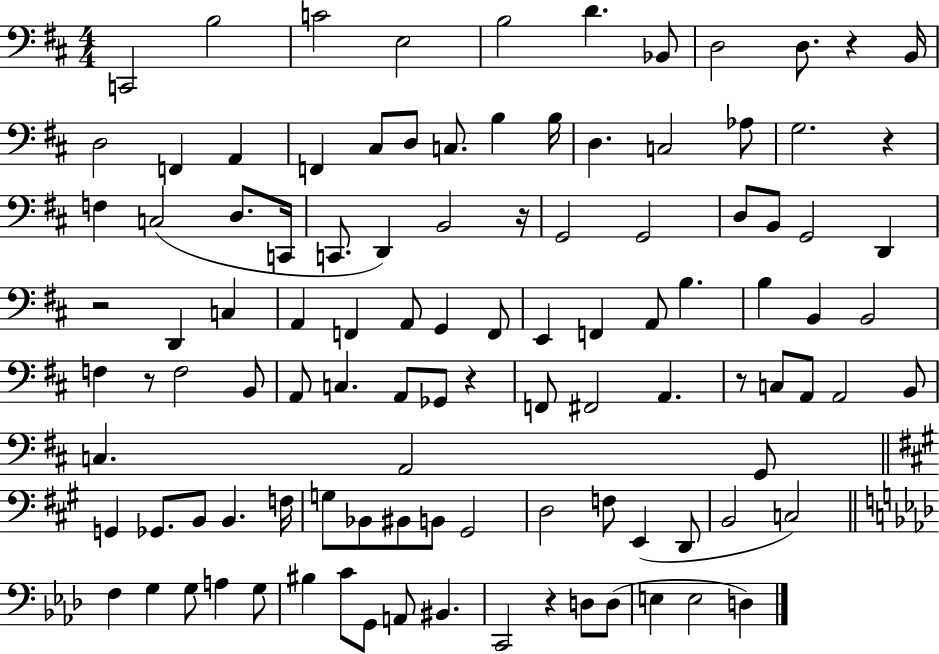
X:1
T:
M:4/4
L:1/8
K:D clef=bass
=C,,4 B,4 | =C4 E,4 | B,4 D3 _B,, | D,4 D,3/2 z2 B,,/2 |
D,4 =F,,2 A,,2 | =F,,2 C, D, =C,3/2 B,2 B,/2 | D,3 =C,4 _A, | G,6 z2 |
=F,2 (=C,4 D,3/2 =C,,/2 | =C,,3/2 D,,2) B,,4 z/2 | G,,4 G,,4 | D, B,, G,,4 D,,2 |
z4 D,,2 =C,2 | A,,2 =F,,2 A,, G,,2 =F,, | E,,2 =F,,2 A,, B,3 | B,2 B,,2 B,,4 |
=F,2 z =F,4 B,, | A,, =C,3 A,, _G,, z2 | =F,, ^F,,4 A,,3 | z =C, A,, A,,4 B,, |
=C,3 A,,4 G,, ||
K:A clef=bass
=G,,2 _G,,3/2 B,, B,,3 =F,/2 | =G, _B,, ^B,, =B,, ^G,,4 | D,4 =F, (E,,2 D,, | B,,4 =C,4) ||
K:Fm clef=bass
F,2 G,2 G, =A,2 G, | ^B,2 C G,, =A,, ^B,,3 | C,,4 z2 =D, (=D, | =E,2 =E,4 =D,2) |]